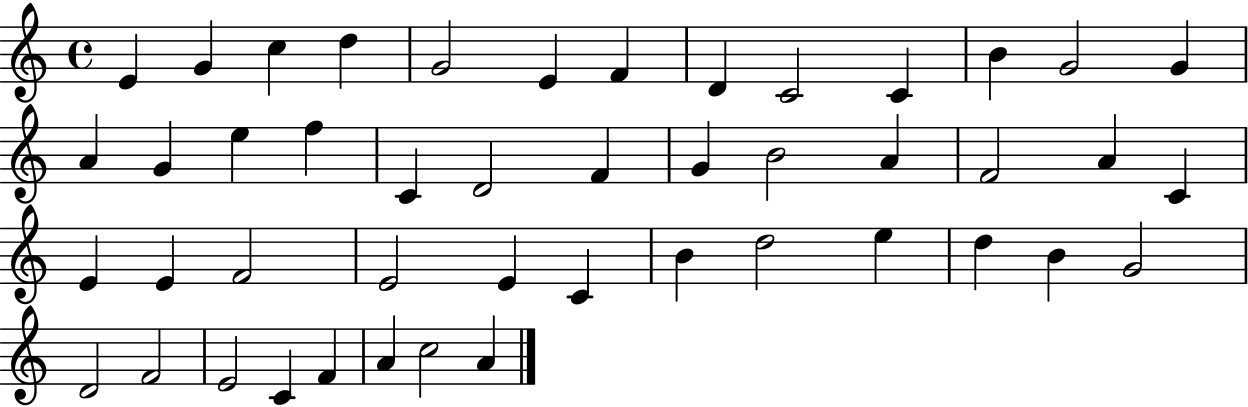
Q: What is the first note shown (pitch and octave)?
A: E4